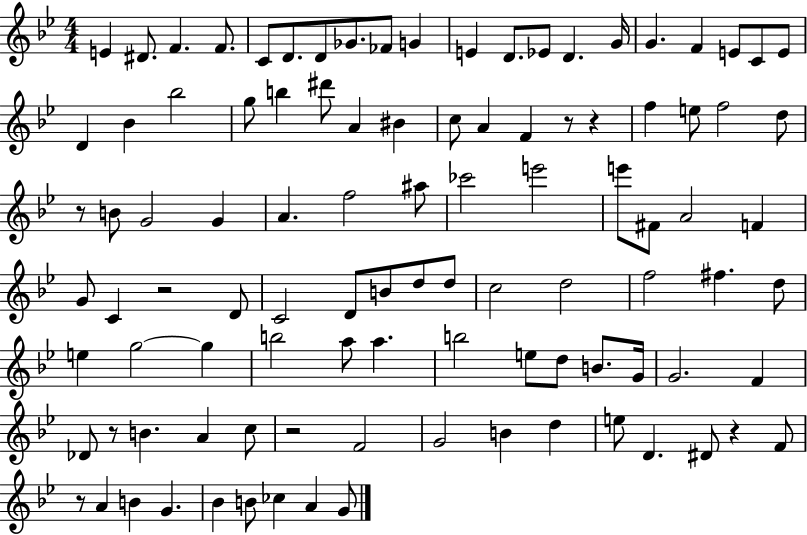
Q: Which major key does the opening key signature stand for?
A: Bb major